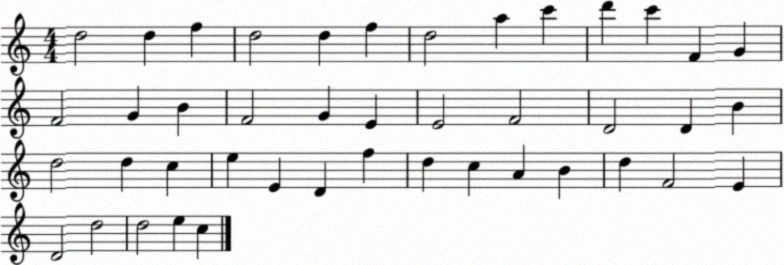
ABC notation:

X:1
T:
M:4/4
L:1/8
K:C
d4 d2 f2 | d4 d2 f2 | d4 a2 c'2 | d'2 c'2 F2 G2 |
F4 G2 B2 | F4 G2 E2 | E4 F4 | D4 D2 B2 |
d4 d2 c2 | e2 E2 D2 f2 | d2 c2 A2 B2 | d2 F4 E2 |
D4 d4 | d4 e2 c2 |]